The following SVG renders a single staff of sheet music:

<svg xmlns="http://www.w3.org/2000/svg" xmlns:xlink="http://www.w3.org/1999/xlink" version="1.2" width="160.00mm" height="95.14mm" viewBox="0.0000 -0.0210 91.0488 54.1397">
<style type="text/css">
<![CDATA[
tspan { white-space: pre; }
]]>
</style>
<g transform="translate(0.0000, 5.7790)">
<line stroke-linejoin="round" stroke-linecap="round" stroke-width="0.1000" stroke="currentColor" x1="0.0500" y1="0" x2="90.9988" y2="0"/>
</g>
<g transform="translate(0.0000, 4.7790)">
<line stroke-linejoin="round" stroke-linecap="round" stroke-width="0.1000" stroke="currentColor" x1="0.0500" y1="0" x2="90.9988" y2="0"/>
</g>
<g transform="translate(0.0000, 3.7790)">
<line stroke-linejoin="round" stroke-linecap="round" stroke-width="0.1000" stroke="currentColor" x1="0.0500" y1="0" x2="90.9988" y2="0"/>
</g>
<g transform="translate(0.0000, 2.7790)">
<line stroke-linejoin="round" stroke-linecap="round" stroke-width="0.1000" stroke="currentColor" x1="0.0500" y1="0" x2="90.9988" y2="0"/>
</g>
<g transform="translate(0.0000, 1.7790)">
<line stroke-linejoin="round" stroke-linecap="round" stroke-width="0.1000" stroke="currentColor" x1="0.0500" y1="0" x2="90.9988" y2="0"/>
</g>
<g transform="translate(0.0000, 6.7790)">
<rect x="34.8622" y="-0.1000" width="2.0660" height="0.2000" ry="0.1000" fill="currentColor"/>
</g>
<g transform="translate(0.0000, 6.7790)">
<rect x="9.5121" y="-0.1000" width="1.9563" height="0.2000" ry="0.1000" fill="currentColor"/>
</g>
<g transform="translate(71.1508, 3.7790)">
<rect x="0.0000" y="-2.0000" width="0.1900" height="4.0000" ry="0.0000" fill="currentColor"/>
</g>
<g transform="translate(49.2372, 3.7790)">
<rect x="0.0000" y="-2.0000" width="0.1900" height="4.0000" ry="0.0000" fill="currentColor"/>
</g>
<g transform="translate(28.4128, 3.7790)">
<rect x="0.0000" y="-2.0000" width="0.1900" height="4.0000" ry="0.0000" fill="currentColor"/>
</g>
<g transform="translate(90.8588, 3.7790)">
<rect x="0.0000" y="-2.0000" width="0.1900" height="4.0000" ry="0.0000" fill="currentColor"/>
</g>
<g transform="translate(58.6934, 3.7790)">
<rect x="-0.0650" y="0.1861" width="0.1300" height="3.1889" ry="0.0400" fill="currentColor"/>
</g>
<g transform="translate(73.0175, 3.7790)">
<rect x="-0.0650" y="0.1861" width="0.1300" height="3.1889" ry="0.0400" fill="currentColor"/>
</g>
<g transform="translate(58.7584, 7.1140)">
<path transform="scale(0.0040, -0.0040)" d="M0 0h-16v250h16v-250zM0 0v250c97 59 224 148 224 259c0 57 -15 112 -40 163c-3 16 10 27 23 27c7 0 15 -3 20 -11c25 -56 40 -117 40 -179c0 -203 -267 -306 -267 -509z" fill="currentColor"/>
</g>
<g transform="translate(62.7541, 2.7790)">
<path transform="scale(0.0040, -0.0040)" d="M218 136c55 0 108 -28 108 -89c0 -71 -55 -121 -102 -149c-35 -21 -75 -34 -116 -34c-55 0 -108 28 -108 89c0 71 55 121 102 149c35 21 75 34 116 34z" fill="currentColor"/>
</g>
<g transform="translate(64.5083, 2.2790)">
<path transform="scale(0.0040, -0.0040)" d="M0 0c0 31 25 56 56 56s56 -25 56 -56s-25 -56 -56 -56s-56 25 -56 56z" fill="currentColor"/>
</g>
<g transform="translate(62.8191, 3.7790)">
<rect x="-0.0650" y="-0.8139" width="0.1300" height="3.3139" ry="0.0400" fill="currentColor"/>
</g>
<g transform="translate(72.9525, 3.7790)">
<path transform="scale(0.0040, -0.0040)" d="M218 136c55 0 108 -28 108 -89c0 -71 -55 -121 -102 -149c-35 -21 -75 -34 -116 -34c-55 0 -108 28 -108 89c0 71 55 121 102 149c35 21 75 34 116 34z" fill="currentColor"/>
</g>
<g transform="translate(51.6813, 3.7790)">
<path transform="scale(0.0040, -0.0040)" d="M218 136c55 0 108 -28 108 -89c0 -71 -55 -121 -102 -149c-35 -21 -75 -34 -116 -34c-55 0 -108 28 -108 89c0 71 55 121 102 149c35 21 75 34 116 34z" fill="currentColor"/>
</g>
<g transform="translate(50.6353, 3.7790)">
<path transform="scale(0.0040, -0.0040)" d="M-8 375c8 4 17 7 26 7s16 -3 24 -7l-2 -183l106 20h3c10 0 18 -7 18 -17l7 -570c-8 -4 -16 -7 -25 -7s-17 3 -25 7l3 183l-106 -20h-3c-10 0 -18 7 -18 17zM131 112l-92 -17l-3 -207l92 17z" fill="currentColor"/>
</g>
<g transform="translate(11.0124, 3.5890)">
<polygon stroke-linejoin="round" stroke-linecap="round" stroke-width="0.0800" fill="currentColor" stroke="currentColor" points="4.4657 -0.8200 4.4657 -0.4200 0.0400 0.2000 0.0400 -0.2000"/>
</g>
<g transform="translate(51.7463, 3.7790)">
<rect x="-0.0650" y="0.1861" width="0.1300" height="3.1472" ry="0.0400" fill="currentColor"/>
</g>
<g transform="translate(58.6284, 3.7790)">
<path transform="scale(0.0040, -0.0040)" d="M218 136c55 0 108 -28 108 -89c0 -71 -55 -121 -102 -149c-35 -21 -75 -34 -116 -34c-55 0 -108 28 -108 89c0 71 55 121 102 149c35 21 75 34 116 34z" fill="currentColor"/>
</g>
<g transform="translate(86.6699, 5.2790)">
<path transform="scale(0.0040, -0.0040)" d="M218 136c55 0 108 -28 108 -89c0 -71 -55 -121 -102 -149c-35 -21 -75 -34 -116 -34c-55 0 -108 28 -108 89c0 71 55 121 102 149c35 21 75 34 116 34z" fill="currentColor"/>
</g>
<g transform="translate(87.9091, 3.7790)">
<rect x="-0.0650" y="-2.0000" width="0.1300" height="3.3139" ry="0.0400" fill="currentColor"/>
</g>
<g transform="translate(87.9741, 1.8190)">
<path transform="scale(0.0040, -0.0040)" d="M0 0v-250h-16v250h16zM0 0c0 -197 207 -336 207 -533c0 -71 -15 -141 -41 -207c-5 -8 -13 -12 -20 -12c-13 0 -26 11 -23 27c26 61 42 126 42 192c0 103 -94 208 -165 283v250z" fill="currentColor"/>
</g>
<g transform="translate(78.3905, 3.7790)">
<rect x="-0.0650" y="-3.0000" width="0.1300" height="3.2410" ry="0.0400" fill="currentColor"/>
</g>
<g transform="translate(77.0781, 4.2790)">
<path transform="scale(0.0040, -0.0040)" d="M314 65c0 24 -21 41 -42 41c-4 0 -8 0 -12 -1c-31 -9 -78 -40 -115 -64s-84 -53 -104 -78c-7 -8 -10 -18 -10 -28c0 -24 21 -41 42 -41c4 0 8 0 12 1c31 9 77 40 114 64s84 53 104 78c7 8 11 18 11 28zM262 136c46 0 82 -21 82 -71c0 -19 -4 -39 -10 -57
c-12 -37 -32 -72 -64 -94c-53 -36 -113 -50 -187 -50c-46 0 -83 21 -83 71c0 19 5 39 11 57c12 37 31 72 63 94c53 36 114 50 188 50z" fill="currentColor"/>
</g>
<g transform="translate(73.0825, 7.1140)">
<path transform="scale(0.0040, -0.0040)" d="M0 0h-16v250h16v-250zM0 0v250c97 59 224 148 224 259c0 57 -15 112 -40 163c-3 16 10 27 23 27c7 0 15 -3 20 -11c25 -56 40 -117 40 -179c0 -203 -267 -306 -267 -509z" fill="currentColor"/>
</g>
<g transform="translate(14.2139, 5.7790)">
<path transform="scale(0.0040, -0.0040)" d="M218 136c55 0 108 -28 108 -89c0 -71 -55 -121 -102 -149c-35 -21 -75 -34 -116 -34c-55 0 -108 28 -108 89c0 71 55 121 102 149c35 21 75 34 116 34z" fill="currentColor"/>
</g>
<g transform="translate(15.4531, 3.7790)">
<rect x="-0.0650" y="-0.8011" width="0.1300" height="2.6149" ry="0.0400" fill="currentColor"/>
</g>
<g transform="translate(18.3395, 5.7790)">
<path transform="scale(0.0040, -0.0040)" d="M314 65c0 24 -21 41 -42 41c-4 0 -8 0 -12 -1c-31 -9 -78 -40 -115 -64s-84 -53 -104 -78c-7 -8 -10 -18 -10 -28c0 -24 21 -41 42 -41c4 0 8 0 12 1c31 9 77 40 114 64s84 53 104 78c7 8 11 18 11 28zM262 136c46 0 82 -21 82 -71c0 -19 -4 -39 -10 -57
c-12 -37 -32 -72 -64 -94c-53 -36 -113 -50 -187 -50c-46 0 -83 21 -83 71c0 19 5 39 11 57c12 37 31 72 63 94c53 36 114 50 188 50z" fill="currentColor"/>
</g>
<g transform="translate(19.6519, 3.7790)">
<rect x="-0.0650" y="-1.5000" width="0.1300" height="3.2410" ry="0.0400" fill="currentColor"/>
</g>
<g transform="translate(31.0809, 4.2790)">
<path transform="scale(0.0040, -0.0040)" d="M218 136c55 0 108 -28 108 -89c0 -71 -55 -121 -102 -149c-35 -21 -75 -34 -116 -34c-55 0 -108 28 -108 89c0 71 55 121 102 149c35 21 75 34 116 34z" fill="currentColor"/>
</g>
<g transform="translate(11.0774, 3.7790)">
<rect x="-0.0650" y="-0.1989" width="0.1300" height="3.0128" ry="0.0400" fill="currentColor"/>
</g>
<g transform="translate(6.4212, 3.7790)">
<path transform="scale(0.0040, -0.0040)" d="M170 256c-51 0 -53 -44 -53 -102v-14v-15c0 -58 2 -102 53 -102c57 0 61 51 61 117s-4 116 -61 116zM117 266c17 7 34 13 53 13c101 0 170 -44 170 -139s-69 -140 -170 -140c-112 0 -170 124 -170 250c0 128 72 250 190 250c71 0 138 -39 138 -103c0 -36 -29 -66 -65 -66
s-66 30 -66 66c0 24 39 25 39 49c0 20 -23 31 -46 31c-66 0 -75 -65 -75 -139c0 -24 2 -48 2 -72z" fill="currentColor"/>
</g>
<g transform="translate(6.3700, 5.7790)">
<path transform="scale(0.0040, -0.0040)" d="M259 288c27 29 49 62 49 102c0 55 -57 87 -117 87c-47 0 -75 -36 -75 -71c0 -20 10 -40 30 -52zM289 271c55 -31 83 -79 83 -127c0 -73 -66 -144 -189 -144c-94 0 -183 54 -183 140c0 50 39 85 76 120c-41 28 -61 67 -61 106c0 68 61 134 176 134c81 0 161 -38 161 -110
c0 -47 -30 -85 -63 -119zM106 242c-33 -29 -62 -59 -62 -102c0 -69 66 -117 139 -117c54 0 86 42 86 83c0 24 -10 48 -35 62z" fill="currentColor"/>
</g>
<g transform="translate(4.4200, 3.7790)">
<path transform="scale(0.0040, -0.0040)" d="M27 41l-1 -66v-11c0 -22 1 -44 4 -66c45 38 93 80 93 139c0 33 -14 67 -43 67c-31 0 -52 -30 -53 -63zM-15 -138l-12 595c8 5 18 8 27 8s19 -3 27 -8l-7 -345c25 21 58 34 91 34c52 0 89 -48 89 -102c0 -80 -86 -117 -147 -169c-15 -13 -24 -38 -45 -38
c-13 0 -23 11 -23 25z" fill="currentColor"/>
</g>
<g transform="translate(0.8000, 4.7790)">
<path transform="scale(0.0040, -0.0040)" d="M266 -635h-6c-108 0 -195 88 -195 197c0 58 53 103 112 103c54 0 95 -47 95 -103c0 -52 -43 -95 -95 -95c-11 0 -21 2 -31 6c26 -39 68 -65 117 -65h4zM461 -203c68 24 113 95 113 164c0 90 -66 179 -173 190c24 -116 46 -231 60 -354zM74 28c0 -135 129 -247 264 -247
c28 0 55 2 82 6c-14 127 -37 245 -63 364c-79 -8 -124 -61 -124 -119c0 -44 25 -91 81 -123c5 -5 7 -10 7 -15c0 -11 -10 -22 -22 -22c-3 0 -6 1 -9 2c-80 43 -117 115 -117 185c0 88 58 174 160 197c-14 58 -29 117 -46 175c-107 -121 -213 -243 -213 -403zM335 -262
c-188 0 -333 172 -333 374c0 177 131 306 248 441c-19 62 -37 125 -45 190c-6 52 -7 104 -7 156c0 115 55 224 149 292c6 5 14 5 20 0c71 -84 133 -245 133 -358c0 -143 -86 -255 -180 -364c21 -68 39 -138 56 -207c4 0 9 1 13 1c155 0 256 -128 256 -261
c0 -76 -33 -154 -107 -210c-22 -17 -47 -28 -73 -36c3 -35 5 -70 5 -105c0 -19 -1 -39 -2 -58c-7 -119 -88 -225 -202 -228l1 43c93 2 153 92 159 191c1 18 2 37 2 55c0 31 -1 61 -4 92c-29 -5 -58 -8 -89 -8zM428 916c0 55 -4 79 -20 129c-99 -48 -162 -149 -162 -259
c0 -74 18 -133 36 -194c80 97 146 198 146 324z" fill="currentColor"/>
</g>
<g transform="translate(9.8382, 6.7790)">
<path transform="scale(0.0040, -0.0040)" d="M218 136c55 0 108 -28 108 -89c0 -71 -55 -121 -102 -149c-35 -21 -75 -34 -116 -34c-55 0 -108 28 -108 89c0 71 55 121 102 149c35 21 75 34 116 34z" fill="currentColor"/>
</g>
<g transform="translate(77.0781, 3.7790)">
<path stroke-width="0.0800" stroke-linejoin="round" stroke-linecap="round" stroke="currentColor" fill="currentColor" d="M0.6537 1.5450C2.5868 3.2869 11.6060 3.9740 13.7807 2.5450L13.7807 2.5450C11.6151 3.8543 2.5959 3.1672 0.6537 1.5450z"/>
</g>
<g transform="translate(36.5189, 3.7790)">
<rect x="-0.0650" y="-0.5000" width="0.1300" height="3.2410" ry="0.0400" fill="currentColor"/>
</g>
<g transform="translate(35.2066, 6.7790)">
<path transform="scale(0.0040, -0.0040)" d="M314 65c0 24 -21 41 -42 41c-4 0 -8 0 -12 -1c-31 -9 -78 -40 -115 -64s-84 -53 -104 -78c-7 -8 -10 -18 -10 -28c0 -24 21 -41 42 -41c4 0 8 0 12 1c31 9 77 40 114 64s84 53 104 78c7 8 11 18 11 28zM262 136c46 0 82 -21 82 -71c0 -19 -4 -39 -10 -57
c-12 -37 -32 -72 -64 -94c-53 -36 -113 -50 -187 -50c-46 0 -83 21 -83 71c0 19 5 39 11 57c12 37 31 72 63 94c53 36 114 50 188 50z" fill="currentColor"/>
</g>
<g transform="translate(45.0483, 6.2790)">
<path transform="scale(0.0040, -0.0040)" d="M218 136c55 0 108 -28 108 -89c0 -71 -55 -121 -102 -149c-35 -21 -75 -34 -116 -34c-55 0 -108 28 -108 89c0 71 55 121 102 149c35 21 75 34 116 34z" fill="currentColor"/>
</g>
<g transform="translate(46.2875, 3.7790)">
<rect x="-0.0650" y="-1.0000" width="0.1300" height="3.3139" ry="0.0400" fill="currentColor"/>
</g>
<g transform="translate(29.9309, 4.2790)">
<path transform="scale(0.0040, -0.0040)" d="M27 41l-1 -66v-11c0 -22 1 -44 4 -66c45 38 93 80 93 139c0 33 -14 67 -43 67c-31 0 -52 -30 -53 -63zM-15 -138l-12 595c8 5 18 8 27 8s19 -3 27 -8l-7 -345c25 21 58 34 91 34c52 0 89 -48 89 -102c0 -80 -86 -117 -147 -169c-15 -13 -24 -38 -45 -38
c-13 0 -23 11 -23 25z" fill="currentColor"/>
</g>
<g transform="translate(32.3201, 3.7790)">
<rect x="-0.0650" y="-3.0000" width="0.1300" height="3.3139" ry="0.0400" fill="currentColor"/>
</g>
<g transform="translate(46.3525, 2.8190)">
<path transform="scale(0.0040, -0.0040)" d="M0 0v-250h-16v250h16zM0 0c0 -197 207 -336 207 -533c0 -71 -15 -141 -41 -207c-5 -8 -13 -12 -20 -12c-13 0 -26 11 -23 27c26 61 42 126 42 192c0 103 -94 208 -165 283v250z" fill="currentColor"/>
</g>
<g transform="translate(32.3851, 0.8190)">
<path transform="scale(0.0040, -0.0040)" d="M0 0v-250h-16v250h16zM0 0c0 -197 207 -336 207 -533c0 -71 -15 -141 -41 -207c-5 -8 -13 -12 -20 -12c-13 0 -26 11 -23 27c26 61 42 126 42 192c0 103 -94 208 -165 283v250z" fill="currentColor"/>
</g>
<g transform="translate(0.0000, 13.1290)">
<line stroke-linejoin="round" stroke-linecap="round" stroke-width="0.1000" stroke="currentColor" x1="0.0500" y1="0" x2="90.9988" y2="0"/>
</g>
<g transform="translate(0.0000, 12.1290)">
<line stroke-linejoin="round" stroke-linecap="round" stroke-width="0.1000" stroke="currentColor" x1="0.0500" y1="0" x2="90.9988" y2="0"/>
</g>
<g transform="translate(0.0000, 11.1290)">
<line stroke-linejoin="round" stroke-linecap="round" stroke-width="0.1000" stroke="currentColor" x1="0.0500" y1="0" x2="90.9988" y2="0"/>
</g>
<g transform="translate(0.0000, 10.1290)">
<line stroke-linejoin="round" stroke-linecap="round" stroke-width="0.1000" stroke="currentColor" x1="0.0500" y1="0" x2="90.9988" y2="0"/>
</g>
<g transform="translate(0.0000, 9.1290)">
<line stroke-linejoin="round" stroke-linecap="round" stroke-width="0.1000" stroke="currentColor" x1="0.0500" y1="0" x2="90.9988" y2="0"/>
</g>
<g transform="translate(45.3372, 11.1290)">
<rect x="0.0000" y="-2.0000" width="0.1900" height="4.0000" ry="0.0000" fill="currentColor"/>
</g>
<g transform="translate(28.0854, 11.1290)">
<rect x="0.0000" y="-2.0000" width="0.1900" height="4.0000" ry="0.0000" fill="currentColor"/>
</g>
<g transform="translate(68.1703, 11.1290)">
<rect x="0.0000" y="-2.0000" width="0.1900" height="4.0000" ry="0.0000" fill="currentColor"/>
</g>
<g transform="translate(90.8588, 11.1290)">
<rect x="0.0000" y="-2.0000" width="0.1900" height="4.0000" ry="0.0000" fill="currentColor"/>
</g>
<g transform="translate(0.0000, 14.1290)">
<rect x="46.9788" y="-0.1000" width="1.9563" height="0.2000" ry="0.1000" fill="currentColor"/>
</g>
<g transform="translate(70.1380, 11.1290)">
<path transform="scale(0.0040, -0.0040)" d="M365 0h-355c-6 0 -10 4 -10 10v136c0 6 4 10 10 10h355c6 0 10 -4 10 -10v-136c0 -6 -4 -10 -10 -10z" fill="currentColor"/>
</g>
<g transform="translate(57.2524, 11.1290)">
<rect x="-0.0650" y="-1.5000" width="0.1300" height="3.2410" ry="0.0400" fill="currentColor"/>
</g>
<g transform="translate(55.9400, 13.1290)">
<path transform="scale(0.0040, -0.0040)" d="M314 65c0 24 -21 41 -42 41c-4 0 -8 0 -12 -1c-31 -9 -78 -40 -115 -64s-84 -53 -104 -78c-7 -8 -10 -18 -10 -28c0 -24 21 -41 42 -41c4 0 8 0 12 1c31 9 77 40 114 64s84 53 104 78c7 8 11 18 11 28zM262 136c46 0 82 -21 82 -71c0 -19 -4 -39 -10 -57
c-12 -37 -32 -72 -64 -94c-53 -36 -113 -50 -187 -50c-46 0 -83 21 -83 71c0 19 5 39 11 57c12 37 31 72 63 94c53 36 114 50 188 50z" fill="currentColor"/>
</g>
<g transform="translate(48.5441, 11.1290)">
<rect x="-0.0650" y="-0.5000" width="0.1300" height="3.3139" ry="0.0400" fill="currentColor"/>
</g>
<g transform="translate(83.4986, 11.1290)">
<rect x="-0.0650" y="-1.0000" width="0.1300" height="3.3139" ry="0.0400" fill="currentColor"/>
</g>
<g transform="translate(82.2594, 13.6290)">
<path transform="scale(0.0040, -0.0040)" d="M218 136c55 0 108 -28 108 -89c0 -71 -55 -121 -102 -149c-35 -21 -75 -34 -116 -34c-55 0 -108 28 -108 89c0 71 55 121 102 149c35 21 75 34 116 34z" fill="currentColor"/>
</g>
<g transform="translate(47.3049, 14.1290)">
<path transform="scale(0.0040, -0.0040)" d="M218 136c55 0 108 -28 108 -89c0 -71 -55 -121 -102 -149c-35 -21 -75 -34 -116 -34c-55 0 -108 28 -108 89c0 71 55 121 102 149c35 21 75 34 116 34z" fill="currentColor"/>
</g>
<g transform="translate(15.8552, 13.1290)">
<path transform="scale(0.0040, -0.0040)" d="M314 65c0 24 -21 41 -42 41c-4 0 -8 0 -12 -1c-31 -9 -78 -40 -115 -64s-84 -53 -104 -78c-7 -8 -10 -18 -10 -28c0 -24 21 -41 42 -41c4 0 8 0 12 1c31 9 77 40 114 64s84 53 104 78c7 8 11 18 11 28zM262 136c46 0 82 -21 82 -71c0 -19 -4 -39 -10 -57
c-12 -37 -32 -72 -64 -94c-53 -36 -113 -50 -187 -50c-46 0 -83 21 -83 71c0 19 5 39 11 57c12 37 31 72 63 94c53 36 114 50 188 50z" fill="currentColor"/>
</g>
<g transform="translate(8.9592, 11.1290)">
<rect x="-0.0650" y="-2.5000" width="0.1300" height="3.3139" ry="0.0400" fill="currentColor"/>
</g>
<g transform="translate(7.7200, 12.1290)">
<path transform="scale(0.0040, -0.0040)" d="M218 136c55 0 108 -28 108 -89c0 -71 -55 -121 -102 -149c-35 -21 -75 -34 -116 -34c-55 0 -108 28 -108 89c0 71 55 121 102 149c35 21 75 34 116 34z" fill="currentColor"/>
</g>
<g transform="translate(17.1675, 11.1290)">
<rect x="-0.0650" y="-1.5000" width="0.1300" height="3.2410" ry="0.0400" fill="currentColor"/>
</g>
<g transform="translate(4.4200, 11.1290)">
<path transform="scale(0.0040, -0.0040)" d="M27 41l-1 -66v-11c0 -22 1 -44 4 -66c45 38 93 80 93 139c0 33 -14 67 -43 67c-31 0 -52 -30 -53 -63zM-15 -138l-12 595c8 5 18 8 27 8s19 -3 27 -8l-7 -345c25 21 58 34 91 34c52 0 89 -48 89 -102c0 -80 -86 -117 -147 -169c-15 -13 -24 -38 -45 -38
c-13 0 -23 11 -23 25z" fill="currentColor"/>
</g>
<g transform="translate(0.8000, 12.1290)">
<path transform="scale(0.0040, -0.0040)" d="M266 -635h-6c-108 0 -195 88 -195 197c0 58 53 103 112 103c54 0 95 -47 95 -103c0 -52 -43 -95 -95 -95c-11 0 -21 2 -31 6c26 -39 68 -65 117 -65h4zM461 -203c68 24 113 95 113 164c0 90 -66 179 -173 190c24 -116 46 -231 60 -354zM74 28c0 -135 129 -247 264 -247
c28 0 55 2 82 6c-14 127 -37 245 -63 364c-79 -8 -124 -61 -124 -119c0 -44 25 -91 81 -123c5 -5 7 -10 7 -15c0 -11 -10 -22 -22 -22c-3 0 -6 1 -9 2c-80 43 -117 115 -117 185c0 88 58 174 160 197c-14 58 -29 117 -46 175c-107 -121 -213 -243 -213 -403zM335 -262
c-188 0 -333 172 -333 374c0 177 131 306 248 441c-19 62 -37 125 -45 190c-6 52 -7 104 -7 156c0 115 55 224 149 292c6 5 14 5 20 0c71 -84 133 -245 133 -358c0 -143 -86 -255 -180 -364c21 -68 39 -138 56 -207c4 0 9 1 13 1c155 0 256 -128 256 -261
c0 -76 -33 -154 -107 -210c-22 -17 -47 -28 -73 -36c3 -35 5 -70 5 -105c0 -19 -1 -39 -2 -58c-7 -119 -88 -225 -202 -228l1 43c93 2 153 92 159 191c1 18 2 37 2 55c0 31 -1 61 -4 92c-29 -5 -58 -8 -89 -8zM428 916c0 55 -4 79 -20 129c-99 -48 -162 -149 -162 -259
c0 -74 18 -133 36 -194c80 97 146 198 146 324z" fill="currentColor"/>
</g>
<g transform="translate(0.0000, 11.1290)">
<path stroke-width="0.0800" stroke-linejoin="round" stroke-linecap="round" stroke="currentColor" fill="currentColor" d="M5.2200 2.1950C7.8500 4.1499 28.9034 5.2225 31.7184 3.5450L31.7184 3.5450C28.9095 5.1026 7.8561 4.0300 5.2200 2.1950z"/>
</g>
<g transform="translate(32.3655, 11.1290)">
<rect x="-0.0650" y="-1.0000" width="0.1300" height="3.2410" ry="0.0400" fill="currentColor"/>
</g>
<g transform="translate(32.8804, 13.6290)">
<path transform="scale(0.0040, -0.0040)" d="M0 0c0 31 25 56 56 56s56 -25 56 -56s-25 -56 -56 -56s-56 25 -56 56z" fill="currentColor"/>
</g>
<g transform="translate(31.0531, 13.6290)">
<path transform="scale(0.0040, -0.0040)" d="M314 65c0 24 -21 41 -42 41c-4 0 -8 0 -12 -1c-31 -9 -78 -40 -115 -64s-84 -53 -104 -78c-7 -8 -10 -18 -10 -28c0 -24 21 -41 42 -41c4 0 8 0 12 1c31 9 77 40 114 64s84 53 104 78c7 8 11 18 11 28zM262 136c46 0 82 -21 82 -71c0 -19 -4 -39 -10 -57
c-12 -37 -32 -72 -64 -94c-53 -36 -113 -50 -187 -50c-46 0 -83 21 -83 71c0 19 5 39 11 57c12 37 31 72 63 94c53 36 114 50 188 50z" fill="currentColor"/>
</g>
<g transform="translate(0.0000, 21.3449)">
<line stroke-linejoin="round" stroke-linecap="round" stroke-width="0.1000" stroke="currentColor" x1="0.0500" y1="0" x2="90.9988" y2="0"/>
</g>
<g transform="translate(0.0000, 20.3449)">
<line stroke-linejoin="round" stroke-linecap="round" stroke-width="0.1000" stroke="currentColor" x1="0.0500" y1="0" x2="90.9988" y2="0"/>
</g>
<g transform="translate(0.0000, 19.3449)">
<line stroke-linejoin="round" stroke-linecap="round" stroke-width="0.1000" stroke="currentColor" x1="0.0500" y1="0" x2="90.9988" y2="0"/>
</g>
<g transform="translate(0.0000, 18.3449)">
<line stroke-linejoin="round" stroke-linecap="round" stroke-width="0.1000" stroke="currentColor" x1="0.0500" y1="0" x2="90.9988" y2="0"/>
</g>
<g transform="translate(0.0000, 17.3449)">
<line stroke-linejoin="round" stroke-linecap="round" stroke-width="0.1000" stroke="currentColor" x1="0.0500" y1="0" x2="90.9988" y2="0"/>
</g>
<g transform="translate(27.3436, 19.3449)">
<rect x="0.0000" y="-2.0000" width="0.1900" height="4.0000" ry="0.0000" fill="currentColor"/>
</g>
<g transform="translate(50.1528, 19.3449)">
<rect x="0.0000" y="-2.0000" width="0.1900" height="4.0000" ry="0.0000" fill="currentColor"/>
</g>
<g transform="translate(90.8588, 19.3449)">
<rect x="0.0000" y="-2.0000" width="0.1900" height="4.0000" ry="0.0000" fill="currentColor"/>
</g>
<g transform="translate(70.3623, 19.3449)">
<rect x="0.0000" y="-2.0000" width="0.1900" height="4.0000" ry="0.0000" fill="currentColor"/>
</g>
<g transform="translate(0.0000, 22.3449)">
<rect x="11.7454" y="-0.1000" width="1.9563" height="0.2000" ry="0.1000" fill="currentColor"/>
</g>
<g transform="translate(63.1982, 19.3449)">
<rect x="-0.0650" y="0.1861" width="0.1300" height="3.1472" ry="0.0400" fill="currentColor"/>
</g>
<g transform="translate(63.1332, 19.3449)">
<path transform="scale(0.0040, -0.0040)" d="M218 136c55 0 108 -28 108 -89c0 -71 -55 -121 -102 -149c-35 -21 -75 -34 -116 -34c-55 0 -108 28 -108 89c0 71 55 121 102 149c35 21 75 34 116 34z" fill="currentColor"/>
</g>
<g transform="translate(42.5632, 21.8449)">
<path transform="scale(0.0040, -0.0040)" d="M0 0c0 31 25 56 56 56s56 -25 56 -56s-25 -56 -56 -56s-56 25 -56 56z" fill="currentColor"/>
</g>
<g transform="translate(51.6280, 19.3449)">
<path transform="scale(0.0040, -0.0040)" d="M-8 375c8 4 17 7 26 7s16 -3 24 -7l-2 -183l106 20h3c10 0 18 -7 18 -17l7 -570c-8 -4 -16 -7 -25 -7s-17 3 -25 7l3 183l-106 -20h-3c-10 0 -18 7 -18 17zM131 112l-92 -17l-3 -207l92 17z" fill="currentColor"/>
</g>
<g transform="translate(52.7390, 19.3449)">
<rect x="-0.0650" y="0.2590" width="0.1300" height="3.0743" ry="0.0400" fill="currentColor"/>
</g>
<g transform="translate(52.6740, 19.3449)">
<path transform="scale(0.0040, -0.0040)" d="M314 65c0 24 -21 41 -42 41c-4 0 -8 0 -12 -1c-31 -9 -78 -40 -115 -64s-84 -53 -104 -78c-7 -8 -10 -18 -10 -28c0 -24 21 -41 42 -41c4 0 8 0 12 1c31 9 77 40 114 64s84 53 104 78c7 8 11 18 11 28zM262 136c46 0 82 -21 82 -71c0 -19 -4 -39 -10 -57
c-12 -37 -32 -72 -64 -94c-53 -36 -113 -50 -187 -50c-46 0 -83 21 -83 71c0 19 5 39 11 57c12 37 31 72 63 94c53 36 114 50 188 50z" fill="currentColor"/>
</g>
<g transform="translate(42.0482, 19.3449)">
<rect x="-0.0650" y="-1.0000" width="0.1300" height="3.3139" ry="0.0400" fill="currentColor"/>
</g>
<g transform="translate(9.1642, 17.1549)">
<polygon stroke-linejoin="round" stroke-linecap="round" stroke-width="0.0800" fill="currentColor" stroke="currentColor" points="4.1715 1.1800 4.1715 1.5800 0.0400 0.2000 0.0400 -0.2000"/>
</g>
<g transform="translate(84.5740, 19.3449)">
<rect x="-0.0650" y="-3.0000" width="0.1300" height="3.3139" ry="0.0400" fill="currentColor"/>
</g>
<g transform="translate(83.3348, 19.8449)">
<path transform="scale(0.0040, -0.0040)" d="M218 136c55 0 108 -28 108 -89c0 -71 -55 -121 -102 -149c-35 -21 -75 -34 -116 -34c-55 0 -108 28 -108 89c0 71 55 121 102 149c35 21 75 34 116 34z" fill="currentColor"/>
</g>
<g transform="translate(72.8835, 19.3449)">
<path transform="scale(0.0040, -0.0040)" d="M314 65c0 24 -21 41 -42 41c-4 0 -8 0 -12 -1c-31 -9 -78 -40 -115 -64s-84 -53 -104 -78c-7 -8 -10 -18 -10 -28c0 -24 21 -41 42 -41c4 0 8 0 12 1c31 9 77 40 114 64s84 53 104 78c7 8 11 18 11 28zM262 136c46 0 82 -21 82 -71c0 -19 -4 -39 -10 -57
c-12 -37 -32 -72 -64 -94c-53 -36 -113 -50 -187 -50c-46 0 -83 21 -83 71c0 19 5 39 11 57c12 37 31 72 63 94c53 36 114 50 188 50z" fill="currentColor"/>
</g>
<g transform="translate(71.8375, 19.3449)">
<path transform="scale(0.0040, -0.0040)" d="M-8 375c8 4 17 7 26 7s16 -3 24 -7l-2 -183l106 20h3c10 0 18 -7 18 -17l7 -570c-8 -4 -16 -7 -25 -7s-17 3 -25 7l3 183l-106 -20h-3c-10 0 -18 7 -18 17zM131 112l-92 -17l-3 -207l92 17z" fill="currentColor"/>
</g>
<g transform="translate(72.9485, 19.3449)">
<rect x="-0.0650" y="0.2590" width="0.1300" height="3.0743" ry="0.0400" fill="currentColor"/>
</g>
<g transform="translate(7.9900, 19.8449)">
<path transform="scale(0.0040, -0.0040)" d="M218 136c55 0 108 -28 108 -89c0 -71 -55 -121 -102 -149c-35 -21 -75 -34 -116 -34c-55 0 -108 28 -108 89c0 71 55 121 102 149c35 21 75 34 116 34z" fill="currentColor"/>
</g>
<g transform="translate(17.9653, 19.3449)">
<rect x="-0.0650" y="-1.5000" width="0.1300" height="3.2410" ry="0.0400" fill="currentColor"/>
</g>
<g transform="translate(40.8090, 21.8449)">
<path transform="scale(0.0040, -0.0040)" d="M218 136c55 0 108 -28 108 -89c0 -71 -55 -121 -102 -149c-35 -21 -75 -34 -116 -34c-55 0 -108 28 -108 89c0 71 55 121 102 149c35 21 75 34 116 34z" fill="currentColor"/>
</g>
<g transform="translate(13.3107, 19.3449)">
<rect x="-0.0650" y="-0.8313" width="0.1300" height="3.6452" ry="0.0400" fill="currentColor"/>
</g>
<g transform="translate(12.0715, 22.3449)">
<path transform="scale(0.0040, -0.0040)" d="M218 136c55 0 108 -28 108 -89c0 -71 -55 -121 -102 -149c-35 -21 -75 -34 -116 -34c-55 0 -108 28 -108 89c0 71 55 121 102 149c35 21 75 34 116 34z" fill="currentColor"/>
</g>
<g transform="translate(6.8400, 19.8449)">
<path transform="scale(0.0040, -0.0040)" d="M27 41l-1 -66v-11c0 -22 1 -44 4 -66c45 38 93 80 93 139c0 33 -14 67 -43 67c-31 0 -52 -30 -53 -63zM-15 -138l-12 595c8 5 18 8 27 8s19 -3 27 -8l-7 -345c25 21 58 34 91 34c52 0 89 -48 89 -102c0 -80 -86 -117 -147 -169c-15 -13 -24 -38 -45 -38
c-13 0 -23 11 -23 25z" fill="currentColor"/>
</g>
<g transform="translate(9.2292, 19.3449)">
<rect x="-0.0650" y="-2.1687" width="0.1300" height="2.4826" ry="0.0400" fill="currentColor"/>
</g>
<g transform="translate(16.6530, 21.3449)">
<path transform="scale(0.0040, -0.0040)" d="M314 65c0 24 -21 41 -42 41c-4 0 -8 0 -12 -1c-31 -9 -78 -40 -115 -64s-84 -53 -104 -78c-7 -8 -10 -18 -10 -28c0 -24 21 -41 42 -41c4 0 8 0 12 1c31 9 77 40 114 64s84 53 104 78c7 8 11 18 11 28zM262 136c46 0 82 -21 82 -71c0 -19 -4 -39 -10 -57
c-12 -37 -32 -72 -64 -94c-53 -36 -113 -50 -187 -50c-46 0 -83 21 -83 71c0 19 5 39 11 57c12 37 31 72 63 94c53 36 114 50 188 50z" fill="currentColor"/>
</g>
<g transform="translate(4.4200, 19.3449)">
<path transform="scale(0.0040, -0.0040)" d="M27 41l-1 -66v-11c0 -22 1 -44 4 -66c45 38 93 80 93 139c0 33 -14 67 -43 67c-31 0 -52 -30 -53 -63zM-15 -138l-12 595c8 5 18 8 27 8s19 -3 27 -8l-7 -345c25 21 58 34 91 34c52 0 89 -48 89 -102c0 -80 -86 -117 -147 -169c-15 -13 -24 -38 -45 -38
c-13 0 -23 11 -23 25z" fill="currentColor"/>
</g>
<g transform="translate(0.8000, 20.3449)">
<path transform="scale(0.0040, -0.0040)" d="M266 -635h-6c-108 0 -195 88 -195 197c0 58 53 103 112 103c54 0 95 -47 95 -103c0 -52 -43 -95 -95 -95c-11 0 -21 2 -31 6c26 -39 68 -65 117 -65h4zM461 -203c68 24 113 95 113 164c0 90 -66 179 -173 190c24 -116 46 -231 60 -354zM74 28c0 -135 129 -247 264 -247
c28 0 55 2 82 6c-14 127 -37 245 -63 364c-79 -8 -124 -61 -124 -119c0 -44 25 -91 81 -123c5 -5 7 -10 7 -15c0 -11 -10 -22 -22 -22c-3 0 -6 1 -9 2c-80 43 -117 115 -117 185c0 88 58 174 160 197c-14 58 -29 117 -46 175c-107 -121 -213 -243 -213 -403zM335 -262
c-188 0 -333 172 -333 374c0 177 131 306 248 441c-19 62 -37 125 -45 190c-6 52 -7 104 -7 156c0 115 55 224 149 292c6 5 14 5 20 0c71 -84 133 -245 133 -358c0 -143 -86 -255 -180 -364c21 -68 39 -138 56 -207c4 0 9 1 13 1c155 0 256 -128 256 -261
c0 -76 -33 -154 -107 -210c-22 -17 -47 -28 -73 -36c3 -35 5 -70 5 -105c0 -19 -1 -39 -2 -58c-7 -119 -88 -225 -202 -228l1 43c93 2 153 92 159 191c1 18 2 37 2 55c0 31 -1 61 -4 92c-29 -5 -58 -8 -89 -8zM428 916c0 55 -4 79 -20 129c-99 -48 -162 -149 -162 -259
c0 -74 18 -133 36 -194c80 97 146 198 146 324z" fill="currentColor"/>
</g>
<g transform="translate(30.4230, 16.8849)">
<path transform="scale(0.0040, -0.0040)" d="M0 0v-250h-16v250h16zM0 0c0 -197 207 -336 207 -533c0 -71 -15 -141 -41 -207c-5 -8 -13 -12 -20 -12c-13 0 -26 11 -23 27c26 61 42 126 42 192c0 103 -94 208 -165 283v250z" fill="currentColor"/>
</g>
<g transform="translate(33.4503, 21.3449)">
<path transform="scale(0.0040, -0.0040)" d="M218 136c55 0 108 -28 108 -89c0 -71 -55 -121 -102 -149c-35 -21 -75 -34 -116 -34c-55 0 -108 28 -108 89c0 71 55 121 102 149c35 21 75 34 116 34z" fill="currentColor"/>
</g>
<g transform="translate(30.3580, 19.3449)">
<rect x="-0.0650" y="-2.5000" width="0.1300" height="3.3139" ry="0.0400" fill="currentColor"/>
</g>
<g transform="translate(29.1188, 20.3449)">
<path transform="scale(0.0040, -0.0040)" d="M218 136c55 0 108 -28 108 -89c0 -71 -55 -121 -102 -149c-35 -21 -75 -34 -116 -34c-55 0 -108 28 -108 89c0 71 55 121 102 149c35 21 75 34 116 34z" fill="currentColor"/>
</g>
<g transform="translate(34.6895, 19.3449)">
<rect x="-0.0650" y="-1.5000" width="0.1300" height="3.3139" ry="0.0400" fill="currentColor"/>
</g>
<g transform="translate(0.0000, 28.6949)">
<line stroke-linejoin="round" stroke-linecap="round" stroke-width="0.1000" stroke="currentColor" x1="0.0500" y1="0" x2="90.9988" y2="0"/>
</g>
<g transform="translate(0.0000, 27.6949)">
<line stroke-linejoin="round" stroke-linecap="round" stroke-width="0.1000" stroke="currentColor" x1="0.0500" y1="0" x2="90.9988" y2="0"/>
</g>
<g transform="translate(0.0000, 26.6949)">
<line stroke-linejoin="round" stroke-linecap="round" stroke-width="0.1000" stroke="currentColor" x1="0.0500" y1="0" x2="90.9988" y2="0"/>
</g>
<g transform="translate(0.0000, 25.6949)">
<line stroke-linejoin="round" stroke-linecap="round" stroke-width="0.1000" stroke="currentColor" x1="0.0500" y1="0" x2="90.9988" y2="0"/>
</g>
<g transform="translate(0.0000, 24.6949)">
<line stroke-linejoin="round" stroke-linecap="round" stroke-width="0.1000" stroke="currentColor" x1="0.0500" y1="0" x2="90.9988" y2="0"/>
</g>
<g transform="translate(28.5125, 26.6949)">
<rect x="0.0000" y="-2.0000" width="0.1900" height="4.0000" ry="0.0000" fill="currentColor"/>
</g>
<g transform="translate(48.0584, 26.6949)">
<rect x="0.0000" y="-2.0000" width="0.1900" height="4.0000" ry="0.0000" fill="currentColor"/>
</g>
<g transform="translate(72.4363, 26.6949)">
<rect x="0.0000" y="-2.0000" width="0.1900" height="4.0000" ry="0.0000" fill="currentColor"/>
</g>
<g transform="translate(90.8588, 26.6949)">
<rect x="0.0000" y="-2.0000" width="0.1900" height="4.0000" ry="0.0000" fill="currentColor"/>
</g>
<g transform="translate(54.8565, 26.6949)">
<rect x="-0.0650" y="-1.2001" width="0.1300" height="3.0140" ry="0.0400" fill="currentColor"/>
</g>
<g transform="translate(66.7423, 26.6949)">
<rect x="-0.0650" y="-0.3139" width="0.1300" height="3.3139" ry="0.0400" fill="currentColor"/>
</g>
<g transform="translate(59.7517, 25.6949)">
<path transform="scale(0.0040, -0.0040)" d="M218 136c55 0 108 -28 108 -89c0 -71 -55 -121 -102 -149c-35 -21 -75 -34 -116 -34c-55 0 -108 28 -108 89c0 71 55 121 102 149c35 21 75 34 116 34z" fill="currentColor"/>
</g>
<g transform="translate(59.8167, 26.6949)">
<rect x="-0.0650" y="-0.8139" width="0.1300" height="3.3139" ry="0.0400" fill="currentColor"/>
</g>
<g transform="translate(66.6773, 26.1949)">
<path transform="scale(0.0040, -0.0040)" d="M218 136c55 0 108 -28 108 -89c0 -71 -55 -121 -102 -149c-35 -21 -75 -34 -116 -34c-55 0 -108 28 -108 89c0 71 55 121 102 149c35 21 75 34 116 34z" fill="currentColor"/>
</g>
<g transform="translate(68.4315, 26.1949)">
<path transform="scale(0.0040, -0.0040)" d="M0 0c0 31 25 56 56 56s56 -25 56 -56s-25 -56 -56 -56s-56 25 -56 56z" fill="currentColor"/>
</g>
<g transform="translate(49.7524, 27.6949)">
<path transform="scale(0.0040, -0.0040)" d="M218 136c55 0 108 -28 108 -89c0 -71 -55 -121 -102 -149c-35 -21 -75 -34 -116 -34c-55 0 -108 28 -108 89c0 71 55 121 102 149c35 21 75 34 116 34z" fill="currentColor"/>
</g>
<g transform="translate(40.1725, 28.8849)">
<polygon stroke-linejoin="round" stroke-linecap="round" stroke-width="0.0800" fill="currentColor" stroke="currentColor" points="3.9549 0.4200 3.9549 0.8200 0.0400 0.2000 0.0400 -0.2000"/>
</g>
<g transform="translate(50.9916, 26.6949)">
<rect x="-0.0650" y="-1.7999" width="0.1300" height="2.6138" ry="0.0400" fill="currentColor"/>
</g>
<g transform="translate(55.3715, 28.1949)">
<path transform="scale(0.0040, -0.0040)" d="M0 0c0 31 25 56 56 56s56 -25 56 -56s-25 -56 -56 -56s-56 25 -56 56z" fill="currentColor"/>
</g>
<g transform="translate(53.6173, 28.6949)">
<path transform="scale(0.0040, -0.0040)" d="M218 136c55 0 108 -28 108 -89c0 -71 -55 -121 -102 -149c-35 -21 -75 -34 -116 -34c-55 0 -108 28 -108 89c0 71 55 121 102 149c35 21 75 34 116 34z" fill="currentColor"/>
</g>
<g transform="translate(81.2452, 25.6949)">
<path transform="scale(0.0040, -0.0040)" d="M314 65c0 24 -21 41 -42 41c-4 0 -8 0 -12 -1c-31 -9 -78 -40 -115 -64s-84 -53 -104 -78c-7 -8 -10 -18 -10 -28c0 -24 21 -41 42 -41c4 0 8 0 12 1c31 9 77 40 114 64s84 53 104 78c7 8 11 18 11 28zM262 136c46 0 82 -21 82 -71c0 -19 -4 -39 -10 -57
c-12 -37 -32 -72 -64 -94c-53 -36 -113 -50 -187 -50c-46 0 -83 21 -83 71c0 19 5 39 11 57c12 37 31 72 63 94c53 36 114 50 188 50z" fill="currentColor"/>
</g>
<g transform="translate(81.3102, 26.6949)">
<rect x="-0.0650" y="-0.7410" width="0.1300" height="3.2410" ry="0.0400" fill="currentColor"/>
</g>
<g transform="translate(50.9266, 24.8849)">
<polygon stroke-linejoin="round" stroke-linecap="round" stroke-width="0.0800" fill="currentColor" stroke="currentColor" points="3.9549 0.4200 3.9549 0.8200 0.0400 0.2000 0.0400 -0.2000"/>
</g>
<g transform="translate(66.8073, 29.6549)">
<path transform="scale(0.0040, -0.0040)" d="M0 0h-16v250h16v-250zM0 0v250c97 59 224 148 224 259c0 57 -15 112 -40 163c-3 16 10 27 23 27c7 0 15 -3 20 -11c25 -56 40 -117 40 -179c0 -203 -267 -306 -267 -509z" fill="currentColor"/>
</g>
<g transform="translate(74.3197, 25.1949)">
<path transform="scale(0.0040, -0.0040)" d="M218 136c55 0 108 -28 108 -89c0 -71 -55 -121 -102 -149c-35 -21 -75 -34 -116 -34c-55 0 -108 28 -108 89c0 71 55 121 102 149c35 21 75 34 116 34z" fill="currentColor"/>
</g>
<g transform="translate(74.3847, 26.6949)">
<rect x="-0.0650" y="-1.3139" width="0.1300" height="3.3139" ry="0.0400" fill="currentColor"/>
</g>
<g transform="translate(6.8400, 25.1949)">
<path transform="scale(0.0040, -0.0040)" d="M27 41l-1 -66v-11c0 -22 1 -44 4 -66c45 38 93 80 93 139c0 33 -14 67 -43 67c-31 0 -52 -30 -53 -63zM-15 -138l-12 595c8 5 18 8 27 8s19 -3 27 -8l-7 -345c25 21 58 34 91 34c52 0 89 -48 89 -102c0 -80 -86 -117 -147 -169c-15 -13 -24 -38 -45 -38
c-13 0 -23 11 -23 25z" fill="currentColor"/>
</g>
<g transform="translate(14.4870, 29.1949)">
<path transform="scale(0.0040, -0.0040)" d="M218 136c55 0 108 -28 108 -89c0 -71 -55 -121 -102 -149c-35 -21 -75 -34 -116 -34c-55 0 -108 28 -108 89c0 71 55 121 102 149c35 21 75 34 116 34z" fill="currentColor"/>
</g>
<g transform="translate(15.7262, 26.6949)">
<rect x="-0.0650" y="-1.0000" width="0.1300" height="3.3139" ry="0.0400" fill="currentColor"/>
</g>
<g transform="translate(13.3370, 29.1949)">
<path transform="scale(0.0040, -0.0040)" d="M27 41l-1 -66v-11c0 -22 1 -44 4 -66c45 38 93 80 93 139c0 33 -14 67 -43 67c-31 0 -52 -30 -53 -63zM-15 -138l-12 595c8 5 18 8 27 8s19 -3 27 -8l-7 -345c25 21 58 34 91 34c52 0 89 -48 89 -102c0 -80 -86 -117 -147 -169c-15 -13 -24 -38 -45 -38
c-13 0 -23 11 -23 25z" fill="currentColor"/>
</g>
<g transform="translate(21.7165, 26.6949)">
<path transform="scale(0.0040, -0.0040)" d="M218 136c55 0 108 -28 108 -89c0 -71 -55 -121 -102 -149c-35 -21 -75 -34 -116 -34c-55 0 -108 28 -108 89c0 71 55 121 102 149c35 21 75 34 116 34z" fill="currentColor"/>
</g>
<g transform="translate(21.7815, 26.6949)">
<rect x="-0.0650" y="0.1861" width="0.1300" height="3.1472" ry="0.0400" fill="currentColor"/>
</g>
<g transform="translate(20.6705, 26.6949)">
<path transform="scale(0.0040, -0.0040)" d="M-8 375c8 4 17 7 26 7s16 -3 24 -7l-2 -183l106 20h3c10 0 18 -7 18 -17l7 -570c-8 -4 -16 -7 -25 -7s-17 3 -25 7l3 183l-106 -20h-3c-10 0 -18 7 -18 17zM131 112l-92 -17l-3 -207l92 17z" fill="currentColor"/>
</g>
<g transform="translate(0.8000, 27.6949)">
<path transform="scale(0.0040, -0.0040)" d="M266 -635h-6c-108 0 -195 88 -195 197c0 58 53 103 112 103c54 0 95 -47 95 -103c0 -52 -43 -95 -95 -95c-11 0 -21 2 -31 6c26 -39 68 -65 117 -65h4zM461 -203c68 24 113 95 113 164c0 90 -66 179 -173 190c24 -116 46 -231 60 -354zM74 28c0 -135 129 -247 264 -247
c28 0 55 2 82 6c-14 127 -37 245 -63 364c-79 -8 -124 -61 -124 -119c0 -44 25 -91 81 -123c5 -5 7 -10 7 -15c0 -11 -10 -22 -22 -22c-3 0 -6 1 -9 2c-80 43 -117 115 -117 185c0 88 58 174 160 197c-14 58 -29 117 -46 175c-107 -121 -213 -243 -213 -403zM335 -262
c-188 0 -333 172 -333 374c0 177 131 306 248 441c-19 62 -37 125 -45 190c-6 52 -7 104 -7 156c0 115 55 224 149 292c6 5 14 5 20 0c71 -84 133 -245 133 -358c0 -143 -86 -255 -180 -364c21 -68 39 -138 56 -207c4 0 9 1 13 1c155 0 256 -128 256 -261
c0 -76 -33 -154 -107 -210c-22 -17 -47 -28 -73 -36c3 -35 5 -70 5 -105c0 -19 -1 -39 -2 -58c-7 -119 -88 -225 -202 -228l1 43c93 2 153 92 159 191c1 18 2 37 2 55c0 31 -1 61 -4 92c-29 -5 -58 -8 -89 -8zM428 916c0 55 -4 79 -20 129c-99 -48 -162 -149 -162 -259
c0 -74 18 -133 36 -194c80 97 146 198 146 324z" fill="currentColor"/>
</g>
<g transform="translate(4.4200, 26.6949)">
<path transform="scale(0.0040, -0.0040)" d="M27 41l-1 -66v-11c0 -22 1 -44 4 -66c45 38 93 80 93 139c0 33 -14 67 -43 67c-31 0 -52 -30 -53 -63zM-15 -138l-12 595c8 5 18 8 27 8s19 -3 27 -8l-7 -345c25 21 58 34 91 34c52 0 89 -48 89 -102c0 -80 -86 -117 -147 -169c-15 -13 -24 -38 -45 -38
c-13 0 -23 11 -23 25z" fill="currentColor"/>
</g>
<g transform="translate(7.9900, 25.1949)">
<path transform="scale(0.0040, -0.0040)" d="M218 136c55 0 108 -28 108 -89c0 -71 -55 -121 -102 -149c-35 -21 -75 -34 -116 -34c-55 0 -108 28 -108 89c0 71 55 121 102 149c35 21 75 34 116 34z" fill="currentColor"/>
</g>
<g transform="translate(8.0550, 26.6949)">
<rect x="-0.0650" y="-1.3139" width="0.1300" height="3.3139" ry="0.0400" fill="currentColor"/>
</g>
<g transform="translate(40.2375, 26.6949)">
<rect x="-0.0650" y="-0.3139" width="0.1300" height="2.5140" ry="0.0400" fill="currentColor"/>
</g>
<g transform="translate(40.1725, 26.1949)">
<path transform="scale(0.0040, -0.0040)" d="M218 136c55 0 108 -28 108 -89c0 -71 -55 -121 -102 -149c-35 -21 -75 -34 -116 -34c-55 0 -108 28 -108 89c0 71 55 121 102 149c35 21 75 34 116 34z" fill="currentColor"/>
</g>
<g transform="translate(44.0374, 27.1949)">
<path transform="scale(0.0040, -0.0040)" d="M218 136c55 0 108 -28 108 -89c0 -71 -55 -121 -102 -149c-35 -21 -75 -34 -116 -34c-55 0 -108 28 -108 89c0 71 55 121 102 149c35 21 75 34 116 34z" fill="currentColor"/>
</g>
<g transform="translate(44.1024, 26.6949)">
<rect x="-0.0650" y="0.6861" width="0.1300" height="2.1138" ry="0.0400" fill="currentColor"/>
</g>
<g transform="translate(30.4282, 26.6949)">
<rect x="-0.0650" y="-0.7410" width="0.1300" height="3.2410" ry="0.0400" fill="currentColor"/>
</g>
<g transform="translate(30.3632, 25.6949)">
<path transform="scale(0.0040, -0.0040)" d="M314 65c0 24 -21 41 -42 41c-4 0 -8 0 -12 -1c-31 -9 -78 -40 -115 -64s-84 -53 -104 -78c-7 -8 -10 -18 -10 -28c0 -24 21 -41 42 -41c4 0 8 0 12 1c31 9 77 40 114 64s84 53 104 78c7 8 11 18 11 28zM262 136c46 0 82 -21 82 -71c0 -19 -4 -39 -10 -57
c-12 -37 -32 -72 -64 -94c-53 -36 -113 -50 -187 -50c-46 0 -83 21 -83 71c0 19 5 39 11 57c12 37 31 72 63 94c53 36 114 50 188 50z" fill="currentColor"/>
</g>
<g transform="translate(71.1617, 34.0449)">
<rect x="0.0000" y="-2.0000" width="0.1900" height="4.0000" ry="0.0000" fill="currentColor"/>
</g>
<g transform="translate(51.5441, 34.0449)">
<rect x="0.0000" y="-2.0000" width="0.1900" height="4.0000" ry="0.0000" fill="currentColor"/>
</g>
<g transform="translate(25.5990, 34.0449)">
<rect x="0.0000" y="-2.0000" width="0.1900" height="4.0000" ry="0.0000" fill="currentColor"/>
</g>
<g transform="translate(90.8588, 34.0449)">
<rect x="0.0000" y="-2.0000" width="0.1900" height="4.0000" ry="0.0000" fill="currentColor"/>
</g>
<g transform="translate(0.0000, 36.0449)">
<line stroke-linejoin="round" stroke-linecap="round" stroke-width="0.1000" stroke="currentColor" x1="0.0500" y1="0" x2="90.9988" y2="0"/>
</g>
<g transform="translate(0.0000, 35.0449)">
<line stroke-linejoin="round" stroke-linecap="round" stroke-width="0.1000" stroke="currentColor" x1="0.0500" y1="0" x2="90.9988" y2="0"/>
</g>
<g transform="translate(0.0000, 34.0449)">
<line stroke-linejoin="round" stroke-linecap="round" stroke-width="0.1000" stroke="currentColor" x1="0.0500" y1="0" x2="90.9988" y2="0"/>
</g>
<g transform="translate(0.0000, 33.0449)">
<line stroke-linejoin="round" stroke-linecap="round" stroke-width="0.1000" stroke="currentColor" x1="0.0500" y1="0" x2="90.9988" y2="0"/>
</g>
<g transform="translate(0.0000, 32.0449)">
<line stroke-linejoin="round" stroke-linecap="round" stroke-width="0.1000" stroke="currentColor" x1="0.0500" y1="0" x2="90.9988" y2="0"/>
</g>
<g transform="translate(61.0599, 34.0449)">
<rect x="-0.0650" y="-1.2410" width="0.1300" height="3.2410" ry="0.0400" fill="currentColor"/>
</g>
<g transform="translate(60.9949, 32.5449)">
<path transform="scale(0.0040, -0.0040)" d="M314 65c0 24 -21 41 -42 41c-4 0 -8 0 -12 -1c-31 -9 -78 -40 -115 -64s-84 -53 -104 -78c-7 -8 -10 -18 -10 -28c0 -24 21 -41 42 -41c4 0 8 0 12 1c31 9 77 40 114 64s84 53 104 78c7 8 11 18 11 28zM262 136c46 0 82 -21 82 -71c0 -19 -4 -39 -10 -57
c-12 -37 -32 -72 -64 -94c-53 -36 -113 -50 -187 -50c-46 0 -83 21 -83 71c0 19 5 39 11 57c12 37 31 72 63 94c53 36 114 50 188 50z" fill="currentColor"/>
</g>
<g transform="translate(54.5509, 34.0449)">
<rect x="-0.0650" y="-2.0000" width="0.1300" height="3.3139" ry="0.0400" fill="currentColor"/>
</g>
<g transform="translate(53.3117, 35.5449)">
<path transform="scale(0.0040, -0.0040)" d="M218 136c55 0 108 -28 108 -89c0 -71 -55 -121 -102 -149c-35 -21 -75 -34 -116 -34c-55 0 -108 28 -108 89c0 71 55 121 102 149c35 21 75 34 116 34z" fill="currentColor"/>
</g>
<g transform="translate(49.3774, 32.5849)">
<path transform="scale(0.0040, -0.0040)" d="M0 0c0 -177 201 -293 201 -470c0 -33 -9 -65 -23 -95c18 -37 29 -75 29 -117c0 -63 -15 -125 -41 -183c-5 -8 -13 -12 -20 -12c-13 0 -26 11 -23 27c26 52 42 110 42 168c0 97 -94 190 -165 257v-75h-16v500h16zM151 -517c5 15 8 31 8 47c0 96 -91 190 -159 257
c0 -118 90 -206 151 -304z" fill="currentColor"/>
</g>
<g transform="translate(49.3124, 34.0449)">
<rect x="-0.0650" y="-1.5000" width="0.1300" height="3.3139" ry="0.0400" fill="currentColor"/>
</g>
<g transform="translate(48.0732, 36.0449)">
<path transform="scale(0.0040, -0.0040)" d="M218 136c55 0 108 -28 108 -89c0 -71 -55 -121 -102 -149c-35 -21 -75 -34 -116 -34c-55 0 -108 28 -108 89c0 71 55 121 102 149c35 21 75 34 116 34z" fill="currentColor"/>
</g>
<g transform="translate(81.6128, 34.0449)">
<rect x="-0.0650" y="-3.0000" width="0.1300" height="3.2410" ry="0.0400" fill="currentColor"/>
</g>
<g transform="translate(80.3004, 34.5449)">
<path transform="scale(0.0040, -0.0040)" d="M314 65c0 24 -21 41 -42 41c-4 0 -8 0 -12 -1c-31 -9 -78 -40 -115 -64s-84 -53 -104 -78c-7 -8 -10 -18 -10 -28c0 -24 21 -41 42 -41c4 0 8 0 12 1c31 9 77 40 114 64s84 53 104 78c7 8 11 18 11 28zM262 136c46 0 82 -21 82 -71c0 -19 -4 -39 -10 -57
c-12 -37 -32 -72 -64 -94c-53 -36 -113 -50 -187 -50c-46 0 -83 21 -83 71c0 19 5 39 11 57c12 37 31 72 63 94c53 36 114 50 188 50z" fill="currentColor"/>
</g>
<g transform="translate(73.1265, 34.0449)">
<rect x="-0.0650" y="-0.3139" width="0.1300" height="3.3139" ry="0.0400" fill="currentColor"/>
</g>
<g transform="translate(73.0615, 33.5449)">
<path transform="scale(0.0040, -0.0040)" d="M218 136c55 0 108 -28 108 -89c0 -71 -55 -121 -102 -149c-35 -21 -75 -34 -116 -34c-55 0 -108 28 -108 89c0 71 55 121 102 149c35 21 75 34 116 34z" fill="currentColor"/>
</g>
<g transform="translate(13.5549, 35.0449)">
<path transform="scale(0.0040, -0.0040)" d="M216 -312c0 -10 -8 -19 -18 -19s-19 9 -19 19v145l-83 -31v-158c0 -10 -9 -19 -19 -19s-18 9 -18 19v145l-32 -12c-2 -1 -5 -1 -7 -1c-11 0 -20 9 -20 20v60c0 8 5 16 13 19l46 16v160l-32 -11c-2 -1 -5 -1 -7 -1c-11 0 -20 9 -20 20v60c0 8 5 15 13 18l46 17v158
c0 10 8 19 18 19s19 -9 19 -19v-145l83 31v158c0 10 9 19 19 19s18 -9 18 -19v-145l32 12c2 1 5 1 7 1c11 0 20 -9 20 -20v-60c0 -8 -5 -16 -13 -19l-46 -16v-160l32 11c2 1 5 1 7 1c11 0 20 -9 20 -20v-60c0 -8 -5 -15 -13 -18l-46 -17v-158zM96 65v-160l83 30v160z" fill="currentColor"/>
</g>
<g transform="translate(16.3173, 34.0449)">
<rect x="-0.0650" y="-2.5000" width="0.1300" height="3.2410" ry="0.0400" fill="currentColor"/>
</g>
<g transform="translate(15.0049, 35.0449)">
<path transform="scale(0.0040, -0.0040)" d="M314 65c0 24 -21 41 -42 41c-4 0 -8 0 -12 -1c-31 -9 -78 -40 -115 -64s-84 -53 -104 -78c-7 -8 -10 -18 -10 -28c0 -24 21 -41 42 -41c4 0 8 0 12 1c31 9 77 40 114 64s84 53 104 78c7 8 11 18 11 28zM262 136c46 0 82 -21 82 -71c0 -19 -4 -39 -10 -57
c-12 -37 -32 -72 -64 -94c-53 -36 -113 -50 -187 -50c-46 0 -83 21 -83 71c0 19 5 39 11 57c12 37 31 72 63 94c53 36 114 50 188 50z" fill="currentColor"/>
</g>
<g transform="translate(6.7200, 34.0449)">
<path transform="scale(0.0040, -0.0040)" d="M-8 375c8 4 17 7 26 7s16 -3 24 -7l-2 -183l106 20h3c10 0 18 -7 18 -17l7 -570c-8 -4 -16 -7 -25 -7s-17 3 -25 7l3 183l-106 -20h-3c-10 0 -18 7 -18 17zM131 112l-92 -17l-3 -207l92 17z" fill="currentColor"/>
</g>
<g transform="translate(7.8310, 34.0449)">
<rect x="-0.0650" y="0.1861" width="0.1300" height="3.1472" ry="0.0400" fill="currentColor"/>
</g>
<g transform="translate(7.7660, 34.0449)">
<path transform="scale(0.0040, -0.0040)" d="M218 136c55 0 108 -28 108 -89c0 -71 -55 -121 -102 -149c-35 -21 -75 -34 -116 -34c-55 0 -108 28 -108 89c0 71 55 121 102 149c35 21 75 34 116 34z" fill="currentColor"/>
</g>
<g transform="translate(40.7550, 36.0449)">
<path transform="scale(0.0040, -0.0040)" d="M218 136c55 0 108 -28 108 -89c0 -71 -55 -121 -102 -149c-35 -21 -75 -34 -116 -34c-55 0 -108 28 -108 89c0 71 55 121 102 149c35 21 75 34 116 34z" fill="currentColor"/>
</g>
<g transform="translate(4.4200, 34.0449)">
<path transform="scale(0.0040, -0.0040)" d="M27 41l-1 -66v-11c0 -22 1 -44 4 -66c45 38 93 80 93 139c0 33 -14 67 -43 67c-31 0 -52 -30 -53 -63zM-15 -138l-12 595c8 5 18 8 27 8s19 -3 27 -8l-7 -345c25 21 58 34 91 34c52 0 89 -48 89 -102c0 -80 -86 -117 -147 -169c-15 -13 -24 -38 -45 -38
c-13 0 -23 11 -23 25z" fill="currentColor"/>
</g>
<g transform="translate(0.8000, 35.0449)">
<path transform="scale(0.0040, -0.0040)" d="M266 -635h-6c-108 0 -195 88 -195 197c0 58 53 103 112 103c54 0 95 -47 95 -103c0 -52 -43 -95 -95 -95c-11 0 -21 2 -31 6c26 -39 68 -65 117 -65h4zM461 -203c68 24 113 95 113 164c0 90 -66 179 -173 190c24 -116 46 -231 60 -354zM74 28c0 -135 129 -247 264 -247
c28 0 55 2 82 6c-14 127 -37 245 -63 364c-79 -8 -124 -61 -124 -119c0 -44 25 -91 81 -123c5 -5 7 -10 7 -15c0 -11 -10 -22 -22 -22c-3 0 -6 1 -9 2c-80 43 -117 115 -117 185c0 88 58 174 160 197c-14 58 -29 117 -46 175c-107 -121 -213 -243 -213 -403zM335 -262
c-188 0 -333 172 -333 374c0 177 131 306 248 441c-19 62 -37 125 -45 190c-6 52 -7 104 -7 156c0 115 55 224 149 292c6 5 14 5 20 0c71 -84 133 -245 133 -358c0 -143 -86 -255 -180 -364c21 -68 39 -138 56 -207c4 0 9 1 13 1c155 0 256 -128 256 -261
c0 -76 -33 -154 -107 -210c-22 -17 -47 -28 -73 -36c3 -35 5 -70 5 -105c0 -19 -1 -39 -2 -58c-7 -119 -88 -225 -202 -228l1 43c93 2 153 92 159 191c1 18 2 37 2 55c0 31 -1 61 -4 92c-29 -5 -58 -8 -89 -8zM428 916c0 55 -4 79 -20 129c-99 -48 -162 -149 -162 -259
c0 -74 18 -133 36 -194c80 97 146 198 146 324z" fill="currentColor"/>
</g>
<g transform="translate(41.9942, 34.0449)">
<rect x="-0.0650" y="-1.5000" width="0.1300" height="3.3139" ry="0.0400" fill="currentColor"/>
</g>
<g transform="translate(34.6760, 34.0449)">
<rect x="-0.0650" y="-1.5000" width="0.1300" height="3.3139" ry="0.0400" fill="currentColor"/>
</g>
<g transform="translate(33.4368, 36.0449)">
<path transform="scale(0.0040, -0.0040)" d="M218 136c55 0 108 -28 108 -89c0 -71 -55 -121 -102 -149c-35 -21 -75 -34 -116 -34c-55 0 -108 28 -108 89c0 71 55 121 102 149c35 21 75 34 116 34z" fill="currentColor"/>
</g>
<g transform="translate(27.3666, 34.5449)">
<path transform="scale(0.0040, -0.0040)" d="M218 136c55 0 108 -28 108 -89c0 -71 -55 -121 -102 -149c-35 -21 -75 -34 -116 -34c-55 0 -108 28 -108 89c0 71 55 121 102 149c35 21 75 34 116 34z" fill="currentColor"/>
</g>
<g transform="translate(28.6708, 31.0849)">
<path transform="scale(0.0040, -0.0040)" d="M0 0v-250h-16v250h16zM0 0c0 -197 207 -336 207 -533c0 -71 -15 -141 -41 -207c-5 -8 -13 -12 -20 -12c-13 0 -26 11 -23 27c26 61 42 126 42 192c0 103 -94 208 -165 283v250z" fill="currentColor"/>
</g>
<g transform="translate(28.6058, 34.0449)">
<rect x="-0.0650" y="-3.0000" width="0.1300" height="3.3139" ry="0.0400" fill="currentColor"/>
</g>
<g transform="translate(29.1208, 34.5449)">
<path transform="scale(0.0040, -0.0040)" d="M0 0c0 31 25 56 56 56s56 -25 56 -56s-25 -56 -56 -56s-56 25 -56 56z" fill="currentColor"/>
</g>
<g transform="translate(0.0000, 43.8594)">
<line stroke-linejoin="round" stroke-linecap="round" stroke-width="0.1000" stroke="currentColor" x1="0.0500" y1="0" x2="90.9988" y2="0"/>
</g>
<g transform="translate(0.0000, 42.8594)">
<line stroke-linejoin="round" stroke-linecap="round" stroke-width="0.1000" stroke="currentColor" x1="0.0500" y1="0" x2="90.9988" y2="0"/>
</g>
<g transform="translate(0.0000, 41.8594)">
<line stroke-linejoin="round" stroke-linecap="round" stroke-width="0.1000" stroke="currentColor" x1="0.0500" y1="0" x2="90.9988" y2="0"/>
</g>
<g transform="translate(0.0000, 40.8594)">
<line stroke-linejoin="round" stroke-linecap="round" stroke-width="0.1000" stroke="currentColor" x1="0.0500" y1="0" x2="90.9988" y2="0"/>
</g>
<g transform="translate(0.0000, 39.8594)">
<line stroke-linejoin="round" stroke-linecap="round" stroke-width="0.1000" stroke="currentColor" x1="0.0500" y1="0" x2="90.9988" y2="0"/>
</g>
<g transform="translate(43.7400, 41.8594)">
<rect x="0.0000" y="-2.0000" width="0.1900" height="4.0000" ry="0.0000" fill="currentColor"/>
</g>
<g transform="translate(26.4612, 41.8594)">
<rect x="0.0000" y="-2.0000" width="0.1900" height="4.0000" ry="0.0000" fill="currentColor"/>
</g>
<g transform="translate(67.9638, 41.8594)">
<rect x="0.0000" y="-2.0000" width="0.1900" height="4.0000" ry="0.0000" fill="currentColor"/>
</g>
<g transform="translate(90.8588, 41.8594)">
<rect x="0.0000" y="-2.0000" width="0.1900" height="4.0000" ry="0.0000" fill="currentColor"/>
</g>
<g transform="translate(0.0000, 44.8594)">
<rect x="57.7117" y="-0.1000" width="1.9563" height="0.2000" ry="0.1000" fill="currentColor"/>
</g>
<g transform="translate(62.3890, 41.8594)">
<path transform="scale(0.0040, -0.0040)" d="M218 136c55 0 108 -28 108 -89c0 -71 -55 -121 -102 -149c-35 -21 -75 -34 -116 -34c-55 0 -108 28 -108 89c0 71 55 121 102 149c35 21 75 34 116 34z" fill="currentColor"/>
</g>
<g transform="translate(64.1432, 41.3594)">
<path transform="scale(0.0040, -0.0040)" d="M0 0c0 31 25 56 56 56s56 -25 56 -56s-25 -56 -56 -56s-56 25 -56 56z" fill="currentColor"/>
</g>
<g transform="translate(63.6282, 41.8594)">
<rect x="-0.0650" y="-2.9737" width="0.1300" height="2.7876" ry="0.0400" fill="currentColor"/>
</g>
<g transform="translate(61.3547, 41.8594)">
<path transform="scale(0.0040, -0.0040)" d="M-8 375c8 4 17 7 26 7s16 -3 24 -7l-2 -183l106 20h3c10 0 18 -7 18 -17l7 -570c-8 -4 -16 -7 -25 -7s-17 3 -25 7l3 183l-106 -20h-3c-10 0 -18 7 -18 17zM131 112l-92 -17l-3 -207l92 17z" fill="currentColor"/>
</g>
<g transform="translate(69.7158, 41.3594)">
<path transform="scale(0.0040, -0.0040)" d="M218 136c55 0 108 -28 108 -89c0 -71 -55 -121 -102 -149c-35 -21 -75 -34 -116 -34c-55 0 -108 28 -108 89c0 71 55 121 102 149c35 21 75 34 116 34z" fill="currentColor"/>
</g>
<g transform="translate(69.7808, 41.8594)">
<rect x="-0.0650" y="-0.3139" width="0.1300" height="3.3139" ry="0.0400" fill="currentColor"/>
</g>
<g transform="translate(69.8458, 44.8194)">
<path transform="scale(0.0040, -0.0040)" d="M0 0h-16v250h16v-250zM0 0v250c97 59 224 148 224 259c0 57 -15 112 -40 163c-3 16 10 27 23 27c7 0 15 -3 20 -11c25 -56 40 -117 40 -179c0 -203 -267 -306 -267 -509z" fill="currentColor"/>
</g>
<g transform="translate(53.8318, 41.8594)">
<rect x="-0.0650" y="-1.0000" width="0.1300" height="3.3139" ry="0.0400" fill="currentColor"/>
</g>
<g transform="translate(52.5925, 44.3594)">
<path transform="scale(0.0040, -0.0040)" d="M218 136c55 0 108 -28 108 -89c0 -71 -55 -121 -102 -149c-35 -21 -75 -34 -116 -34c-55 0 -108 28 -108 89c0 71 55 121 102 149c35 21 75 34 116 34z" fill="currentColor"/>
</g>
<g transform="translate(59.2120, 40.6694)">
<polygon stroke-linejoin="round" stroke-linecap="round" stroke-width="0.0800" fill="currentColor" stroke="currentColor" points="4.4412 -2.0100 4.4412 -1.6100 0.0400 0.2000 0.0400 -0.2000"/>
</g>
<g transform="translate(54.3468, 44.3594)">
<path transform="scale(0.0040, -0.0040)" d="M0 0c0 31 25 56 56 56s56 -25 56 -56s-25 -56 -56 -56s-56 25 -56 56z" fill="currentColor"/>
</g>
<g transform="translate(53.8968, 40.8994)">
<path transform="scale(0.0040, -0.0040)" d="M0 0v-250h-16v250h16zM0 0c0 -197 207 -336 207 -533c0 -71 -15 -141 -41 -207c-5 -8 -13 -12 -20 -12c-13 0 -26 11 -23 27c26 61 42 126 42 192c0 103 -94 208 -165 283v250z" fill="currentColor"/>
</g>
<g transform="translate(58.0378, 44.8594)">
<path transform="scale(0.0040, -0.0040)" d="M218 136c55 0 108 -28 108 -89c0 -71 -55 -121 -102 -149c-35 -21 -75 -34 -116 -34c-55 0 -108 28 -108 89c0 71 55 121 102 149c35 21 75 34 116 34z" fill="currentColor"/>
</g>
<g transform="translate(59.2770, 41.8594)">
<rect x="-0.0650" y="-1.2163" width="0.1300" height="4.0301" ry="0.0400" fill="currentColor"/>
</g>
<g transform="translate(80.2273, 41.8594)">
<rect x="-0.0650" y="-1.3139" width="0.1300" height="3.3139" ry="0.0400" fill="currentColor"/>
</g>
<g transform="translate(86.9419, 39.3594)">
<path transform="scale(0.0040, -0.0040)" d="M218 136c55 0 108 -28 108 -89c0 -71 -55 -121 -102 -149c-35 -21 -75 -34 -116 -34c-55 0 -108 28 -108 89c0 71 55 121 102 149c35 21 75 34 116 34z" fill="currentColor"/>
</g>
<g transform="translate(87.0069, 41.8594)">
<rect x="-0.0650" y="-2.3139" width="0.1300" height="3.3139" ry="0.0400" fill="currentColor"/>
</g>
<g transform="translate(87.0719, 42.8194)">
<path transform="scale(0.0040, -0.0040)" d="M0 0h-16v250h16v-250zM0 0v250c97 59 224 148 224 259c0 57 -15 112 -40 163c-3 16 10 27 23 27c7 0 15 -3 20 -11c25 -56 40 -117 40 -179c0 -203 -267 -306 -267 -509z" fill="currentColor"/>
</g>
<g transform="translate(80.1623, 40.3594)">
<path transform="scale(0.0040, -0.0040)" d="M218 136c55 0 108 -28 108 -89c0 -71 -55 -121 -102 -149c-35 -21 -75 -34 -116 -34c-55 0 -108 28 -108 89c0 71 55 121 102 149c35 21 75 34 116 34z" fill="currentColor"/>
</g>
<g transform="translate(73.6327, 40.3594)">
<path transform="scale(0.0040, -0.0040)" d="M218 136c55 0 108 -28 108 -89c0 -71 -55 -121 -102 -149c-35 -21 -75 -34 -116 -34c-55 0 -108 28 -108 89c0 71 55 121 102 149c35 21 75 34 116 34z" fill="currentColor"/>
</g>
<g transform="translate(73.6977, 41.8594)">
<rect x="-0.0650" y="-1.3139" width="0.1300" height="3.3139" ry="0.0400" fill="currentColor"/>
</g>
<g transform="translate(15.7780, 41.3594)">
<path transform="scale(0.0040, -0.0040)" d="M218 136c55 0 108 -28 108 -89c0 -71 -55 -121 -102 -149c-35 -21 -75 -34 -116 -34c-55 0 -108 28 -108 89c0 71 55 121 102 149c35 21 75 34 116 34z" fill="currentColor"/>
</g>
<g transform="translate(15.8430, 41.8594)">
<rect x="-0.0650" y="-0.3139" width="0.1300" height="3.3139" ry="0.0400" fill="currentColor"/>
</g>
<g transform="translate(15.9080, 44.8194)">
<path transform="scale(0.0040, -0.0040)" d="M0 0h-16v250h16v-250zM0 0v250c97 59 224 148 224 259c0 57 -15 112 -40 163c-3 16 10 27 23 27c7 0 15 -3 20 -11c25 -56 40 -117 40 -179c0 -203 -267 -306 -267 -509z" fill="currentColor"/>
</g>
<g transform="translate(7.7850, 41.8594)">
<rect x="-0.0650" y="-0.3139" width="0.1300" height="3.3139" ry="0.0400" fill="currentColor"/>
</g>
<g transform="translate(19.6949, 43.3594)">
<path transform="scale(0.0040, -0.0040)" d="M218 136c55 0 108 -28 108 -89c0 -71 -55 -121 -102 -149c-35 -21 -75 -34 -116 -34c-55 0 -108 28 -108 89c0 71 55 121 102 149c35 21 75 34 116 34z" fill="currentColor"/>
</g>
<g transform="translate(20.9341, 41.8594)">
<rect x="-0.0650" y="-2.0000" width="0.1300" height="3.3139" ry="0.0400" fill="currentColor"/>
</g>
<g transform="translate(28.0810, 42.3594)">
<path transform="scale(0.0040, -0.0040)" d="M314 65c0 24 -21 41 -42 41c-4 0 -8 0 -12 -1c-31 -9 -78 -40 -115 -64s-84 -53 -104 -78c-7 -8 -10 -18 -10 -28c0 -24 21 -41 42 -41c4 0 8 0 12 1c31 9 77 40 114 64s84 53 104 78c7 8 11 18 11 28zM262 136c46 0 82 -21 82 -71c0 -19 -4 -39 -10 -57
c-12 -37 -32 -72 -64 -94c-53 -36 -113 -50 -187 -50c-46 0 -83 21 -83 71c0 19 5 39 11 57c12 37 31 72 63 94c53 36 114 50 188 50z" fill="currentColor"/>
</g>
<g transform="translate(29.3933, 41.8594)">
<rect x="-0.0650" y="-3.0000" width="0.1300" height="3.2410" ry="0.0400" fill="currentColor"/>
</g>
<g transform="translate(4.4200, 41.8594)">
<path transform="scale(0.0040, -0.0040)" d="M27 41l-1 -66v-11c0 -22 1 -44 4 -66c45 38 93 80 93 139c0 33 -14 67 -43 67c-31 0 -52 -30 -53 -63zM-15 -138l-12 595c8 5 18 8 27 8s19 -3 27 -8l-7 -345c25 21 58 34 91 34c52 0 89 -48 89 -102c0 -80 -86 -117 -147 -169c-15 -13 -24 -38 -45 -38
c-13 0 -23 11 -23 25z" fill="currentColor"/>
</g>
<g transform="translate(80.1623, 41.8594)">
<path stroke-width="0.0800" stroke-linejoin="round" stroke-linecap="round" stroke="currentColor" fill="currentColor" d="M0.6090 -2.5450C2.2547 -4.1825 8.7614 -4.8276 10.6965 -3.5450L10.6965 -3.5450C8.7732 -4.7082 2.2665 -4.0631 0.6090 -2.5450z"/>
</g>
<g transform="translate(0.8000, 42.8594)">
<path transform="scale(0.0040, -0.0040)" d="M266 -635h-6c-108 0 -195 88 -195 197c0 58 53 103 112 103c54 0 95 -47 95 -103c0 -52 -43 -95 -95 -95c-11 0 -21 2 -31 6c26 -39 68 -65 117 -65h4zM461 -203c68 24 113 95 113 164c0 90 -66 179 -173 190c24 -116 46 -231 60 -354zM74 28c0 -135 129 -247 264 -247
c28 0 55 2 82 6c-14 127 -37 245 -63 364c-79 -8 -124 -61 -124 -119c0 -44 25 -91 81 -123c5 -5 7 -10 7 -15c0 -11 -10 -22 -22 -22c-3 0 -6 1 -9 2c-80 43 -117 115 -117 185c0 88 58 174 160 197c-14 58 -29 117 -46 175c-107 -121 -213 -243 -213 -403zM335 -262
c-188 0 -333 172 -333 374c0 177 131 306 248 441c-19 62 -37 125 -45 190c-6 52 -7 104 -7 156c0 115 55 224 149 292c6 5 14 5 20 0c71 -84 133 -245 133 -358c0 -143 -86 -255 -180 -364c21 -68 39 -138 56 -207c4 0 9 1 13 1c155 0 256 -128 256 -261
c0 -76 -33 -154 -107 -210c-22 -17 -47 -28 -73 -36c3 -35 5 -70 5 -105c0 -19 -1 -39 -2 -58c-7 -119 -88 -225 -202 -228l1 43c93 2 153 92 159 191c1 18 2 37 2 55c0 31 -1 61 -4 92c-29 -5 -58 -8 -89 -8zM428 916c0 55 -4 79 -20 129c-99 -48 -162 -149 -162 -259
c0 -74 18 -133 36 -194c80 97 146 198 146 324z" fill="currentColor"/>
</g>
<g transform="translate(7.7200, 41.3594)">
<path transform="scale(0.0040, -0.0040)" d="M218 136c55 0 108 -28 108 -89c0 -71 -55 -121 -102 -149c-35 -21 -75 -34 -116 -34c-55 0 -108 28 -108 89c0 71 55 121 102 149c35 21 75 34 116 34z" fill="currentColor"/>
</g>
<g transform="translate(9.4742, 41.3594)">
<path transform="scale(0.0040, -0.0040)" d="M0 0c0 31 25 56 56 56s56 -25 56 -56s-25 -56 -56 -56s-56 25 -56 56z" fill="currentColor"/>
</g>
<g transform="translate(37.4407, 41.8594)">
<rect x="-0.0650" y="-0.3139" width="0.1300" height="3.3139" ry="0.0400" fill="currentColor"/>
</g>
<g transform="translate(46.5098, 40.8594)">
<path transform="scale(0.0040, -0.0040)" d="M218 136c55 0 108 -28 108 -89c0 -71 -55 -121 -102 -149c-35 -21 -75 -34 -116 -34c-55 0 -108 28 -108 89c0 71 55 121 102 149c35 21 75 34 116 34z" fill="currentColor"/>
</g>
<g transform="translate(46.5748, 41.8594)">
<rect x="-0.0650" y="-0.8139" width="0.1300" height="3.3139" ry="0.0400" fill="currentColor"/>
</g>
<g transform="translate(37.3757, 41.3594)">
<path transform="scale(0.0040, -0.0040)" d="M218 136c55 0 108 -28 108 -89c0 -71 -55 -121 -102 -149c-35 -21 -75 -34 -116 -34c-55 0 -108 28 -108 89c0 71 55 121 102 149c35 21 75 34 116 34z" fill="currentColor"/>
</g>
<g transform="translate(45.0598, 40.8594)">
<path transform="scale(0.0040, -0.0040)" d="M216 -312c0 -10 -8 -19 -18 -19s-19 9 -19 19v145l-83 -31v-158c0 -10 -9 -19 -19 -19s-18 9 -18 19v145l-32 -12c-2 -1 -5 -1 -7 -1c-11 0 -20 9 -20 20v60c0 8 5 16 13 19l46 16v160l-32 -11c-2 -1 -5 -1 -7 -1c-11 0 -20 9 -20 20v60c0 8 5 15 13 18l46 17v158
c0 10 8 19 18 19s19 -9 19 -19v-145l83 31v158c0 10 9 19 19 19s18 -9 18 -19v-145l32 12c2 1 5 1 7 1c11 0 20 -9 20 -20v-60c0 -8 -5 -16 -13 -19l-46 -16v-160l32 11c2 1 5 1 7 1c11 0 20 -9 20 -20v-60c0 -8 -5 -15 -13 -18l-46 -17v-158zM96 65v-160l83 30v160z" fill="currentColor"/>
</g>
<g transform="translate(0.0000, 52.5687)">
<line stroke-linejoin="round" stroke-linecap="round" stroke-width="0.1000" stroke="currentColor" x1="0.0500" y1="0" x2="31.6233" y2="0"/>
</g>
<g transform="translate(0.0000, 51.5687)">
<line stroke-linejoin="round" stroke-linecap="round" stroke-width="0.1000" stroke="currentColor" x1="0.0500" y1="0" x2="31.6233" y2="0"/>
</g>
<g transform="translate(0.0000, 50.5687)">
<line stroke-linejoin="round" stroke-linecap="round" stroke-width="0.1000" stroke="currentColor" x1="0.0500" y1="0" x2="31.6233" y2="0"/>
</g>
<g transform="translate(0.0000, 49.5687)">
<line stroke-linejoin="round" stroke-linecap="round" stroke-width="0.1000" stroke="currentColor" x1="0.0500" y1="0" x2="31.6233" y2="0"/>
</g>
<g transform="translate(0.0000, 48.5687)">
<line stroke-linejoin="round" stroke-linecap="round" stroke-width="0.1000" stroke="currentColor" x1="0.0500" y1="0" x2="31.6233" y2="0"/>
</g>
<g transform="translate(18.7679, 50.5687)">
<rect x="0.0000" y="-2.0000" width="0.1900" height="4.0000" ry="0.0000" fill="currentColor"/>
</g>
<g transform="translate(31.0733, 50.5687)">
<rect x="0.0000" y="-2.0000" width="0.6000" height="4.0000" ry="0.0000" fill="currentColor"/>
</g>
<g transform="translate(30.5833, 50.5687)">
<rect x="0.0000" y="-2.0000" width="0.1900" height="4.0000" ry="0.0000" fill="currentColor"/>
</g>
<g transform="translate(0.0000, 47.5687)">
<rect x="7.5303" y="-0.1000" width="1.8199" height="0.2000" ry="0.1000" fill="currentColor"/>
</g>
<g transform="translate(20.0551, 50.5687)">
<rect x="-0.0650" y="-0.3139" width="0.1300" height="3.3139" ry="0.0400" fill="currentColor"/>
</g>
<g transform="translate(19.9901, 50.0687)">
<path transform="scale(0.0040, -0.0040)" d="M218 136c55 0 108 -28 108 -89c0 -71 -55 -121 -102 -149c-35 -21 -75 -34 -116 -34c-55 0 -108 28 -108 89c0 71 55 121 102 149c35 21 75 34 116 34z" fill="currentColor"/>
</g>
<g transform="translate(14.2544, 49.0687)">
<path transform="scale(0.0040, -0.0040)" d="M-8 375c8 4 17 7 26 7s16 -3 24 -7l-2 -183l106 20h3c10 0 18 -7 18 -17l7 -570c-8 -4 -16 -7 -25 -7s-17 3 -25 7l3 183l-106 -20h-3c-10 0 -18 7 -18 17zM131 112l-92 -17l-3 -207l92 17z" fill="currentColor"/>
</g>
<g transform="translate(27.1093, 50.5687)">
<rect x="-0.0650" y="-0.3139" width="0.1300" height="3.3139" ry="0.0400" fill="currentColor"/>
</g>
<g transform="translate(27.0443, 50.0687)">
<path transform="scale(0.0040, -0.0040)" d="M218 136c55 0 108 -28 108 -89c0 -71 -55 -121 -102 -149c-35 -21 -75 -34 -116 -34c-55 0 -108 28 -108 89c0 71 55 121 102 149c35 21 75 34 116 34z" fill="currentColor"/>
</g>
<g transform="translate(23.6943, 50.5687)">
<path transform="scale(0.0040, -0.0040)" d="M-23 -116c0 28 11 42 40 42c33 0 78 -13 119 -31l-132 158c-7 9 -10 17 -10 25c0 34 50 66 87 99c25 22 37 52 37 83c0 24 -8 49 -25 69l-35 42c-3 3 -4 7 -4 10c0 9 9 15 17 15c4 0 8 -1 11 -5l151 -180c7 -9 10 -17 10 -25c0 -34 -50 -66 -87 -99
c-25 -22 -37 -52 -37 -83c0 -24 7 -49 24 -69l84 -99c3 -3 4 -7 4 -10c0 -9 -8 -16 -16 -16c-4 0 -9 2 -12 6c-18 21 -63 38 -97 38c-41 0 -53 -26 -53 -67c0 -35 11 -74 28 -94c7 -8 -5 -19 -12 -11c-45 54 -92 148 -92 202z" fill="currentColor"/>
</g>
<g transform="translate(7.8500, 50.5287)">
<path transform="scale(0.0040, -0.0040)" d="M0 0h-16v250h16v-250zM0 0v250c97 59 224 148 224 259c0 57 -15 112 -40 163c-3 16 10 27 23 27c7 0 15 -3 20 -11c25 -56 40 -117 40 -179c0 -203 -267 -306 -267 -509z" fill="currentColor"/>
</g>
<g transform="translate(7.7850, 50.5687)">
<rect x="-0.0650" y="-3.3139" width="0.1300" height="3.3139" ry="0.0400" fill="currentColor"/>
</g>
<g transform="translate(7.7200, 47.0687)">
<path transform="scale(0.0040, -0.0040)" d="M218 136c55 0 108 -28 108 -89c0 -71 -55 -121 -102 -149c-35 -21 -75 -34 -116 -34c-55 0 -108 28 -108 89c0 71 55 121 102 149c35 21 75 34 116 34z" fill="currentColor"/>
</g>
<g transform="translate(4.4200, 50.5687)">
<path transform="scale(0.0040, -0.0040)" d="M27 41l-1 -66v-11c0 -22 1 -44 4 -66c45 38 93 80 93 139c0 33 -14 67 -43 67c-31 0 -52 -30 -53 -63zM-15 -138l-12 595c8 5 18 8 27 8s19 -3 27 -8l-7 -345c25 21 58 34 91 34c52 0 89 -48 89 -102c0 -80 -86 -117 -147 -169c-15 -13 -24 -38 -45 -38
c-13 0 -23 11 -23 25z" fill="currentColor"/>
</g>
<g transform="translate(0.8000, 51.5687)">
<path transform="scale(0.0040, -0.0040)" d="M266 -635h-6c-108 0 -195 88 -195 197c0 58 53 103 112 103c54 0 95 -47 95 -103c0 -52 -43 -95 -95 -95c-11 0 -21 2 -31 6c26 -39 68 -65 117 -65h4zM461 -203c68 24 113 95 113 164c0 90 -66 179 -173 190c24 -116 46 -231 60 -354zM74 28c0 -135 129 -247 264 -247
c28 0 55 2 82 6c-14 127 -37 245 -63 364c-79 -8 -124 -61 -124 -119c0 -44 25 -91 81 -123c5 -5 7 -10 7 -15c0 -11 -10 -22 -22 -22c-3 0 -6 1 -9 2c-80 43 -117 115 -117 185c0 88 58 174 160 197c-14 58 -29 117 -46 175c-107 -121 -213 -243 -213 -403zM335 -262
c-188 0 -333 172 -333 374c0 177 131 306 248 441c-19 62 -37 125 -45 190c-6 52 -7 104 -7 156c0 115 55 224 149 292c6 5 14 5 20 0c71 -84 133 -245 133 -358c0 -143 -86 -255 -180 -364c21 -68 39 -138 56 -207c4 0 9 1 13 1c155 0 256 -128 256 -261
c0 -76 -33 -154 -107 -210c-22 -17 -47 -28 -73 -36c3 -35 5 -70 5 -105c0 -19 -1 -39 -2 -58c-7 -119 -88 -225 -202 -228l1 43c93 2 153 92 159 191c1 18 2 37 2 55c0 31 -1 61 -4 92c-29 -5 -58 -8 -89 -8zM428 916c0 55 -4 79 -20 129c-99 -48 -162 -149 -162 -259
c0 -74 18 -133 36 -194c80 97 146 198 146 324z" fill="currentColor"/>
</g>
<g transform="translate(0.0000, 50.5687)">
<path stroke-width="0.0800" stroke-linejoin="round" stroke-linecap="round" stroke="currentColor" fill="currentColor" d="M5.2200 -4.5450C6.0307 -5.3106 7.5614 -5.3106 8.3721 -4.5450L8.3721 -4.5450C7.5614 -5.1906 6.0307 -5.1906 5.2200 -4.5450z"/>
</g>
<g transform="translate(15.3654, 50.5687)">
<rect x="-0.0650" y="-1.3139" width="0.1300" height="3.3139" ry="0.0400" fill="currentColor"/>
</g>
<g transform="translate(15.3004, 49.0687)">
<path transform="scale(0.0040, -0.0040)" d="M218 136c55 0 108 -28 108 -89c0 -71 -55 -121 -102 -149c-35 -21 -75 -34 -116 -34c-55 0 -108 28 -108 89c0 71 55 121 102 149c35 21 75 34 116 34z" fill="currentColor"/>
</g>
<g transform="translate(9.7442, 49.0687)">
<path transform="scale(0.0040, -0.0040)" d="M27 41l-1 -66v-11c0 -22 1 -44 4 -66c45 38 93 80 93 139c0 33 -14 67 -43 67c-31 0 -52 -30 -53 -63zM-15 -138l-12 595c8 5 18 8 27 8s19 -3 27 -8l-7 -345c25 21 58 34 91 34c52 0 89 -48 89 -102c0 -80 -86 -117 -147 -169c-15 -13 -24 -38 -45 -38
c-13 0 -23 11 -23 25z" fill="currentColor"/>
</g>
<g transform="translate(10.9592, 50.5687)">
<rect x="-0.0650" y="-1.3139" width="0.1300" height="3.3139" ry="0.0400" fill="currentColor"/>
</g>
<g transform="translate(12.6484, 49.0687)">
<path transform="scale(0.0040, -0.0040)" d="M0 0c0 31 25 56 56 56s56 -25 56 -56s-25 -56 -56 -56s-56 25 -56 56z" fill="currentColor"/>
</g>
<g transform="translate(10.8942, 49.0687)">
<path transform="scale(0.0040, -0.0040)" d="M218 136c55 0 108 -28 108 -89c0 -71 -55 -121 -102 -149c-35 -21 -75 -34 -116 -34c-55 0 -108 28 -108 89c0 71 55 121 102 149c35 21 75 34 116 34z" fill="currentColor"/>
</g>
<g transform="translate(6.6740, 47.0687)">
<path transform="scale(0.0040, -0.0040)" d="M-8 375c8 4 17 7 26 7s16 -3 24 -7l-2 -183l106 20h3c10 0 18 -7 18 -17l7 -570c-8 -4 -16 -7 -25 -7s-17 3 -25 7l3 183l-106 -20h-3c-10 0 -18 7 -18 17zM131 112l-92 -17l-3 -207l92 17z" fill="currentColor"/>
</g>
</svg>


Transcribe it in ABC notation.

X:1
T:
M:6/8
L:1/8
K:F
C E E4 | _A C4 D | =B2 =B d3 | B (A4 F |
G2 E4 | D6) | C2 E4 | z4 D2 |
_A C E4 | G E2 D3 | =B4 =B2 | =B4 A2 |
_e2 _D2 =B2 | d4 c A | G E3/2 d2 c3/2 | e2 d4 |
=B2 ^G4 | A3/2 E2 E2 E/2 | F2 e4 | c2 A4 |
c3 c F2 | A4 c2 | ^d2 =D3/2 C =B3/2 | c e2 (e2 g |
=b) _e3 =e2 | c2 z2 c2 |]